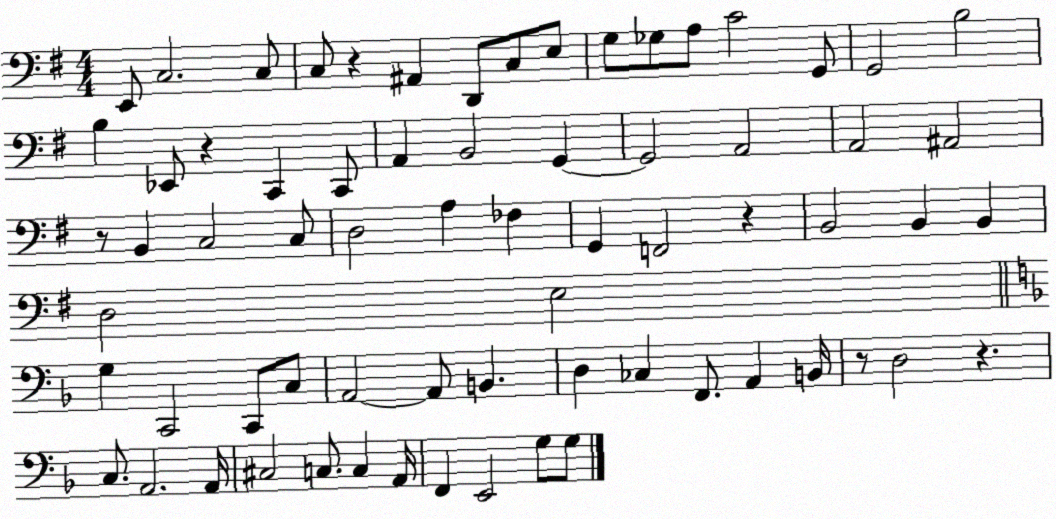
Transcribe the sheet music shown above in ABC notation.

X:1
T:
M:4/4
L:1/8
K:G clef=bass
E,, C,6 C, | C, z2 ^A,,2 D,, C, E, | G, _G, A, C4 =G,, | G,,4 B,4 |
B,2 _E,, z2 C,,2 C,, | A,,2 B,,4 G,,2- | G,,4 A,,4 | A,,4 ^A,,4 |
z B,,2 C,4 C, | D,4 A,2 _F,2 | G,,2 =F,,4 z2 | B,,4 B,,2 B,,2 |
D,4 E,4 ||
K:F clef=bass
G,2 C,,4 C,, C, | A,,4- A,, =B,,3 | D,2 _C,2 F,,3/2 A,,2 =B,,/2 | z D,4 z3 |
C,3/2 A,,6 A,,/2 | ^C,4 =C,3/2 =C,2 A,,/2 | F,,2 E,,4 G, G, |]